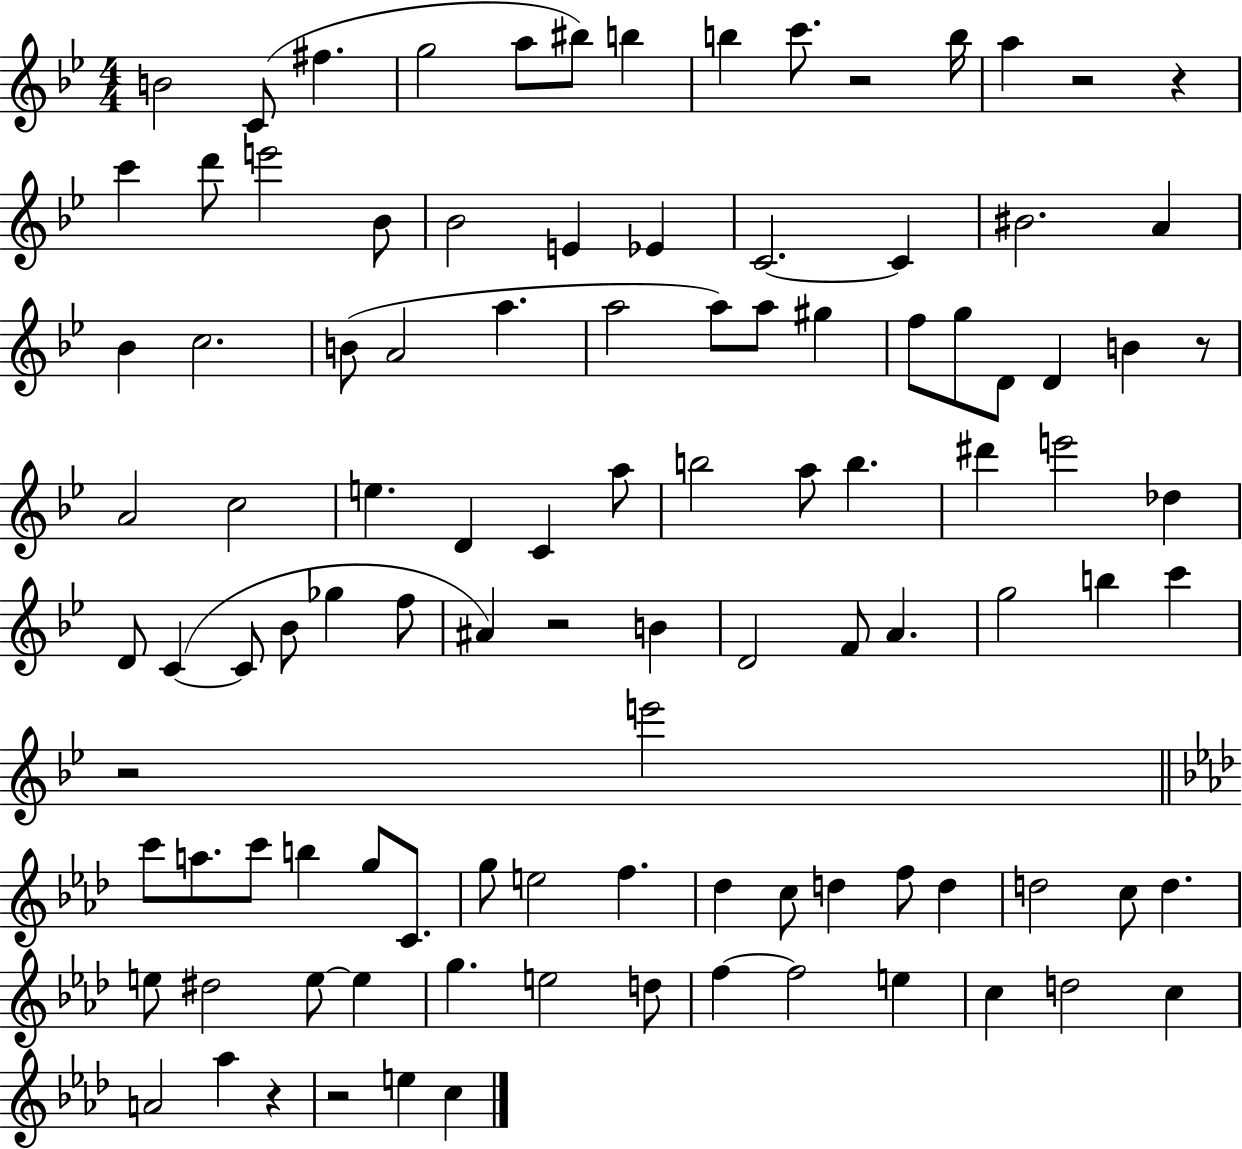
B4/h C4/e F#5/q. G5/h A5/e B#5/e B5/q B5/q C6/e. R/h B5/s A5/q R/h R/q C6/q D6/e E6/h Bb4/e Bb4/h E4/q Eb4/q C4/h. C4/q B#4/h. A4/q Bb4/q C5/h. B4/e A4/h A5/q. A5/h A5/e A5/e G#5/q F5/e G5/e D4/e D4/q B4/q R/e A4/h C5/h E5/q. D4/q C4/q A5/e B5/h A5/e B5/q. D#6/q E6/h Db5/q D4/e C4/q C4/e Bb4/e Gb5/q F5/e A#4/q R/h B4/q D4/h F4/e A4/q. G5/h B5/q C6/q R/h E6/h C6/e A5/e. C6/e B5/q G5/e C4/e. G5/e E5/h F5/q. Db5/q C5/e D5/q F5/e D5/q D5/h C5/e D5/q. E5/e D#5/h E5/e E5/q G5/q. E5/h D5/e F5/q F5/h E5/q C5/q D5/h C5/q A4/h Ab5/q R/q R/h E5/q C5/q